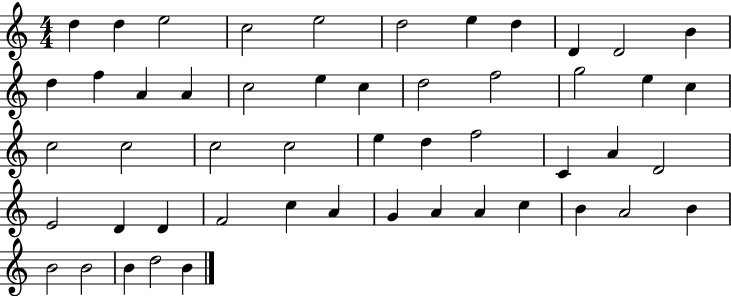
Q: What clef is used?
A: treble